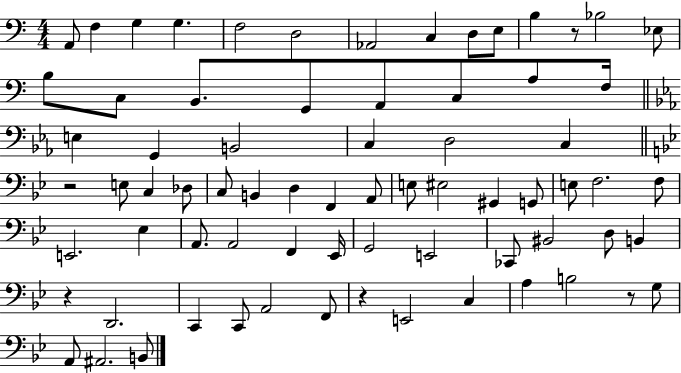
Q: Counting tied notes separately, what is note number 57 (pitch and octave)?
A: C2